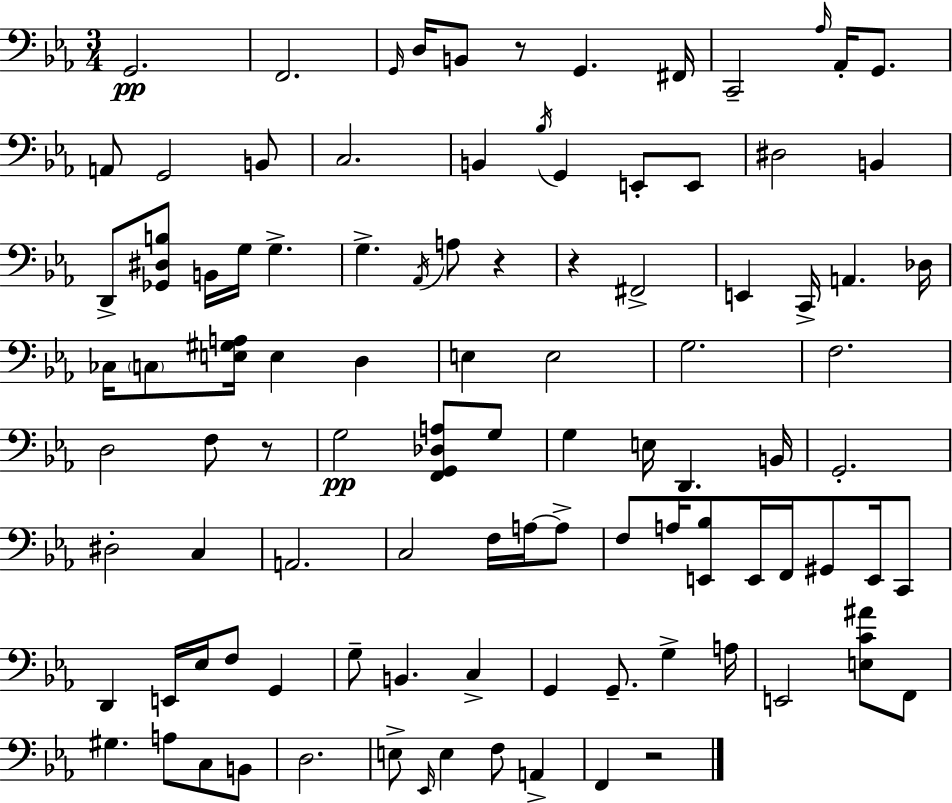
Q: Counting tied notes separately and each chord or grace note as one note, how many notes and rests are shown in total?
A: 100